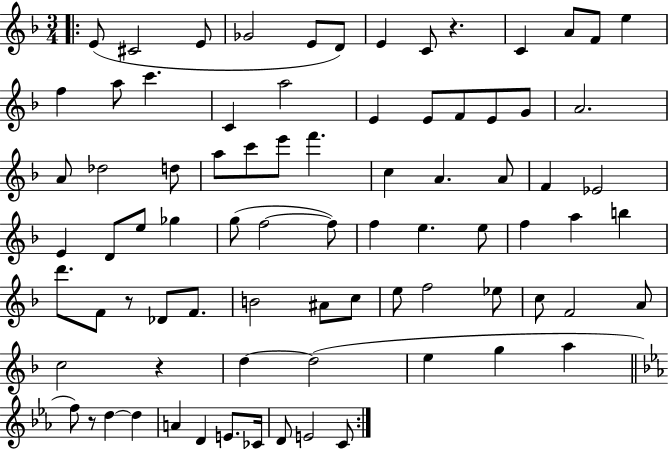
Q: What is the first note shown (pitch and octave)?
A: E4